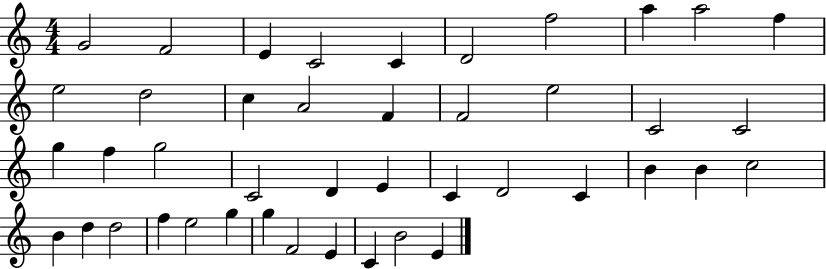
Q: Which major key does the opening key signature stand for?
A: C major